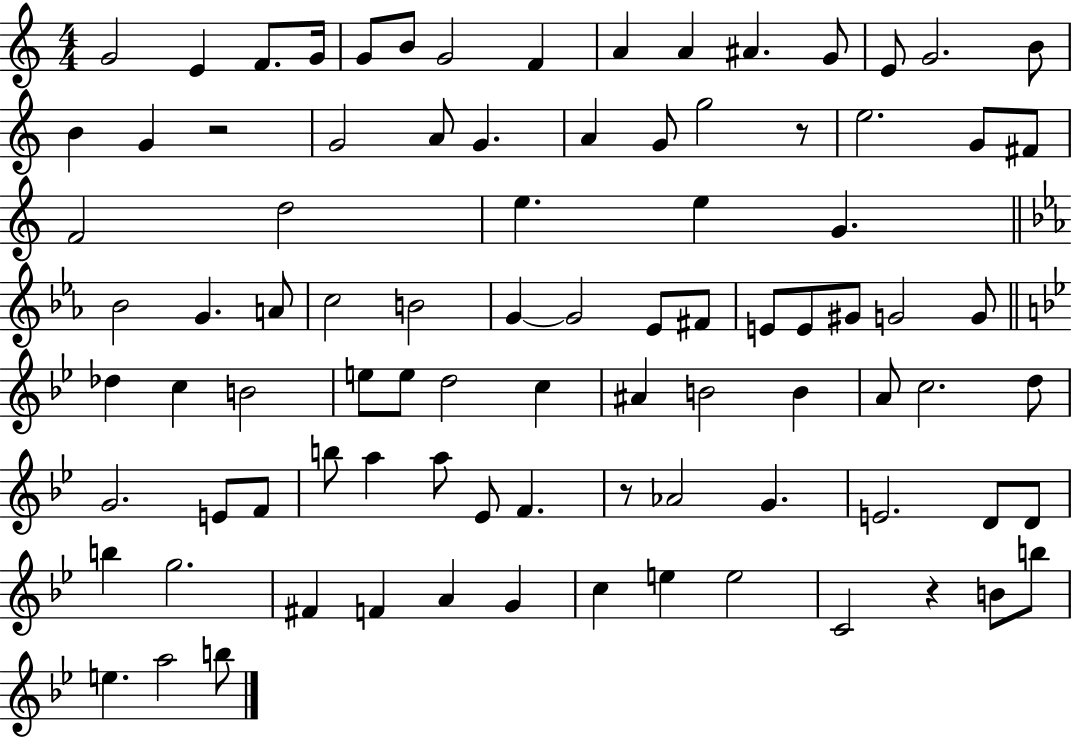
{
  \clef treble
  \numericTimeSignature
  \time 4/4
  \key c \major
  g'2 e'4 f'8. g'16 | g'8 b'8 g'2 f'4 | a'4 a'4 ais'4. g'8 | e'8 g'2. b'8 | \break b'4 g'4 r2 | g'2 a'8 g'4. | a'4 g'8 g''2 r8 | e''2. g'8 fis'8 | \break f'2 d''2 | e''4. e''4 g'4. | \bar "||" \break \key ees \major bes'2 g'4. a'8 | c''2 b'2 | g'4~ g'2 ees'8 fis'8 | e'8 e'8 gis'8 g'2 g'8 | \break \bar "||" \break \key g \minor des''4 c''4 b'2 | e''8 e''8 d''2 c''4 | ais'4 b'2 b'4 | a'8 c''2. d''8 | \break g'2. e'8 f'8 | b''8 a''4 a''8 ees'8 f'4. | r8 aes'2 g'4. | e'2. d'8 d'8 | \break b''4 g''2. | fis'4 f'4 a'4 g'4 | c''4 e''4 e''2 | c'2 r4 b'8 b''8 | \break e''4. a''2 b''8 | \bar "|."
}